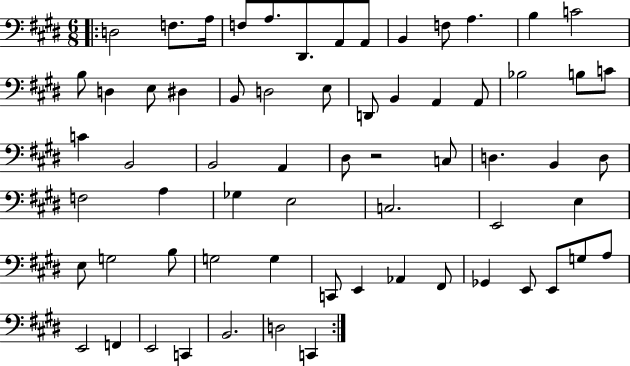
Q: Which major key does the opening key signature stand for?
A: E major